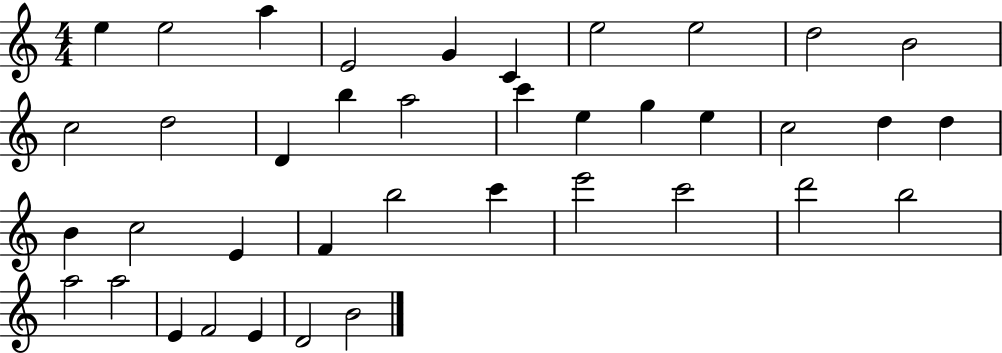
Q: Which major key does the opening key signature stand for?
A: C major